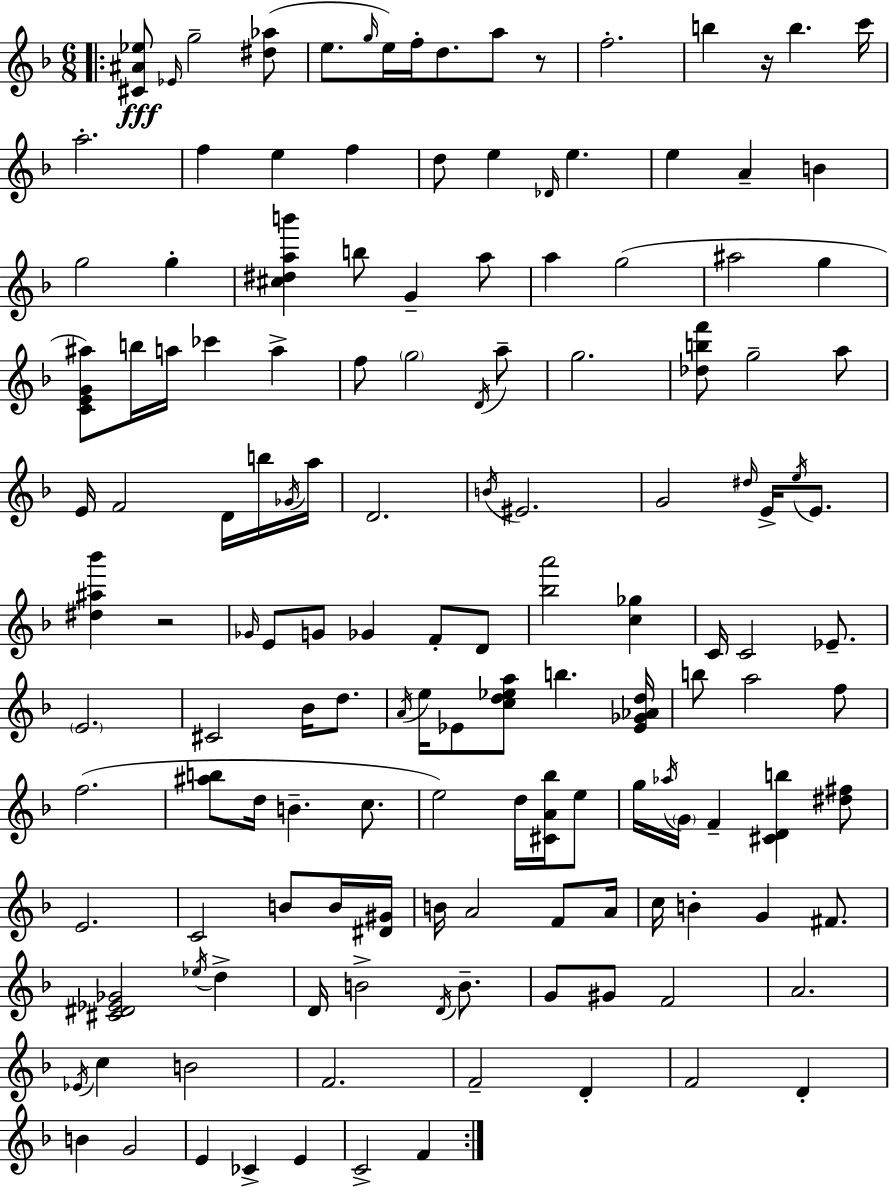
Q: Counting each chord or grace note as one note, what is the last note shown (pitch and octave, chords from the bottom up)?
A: F4